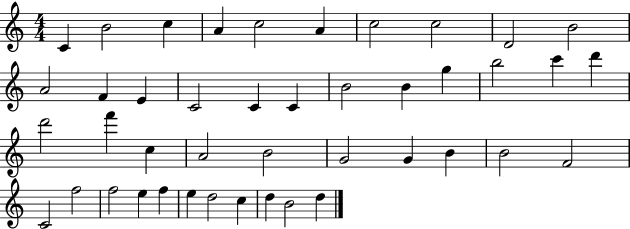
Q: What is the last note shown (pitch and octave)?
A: D5